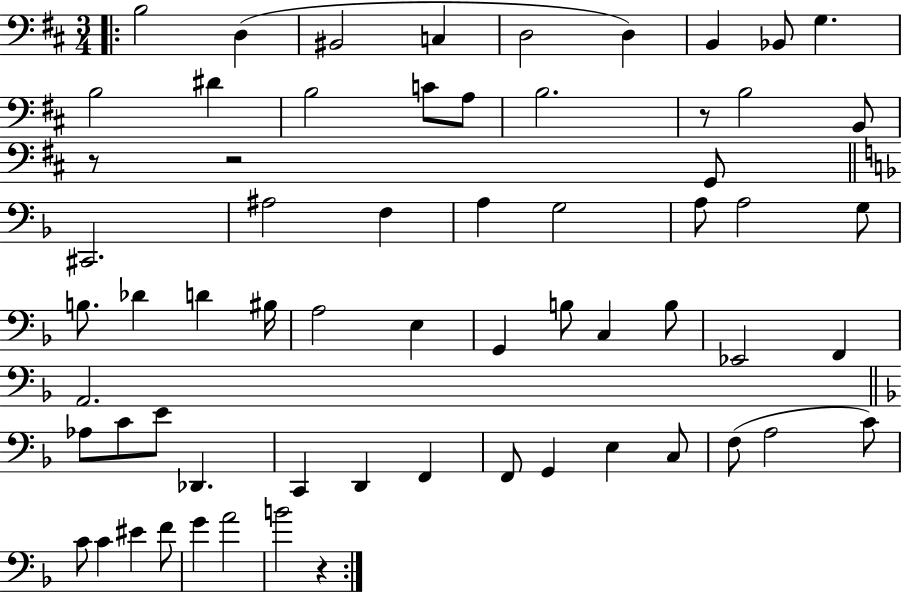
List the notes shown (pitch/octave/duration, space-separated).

B3/h D3/q B#2/h C3/q D3/h D3/q B2/q Bb2/e G3/q. B3/h D#4/q B3/h C4/e A3/e B3/h. R/e B3/h B2/e R/e R/h G2/e C#2/h. A#3/h F3/q A3/q G3/h A3/e A3/h G3/e B3/e. Db4/q D4/q B#3/s A3/h E3/q G2/q B3/e C3/q B3/e Eb2/h F2/q A2/h. Ab3/e C4/e E4/e Db2/q. C2/q D2/q F2/q F2/e G2/q E3/q C3/e F3/e A3/h C4/e C4/e C4/q E#4/q F4/e G4/q A4/h B4/h R/q